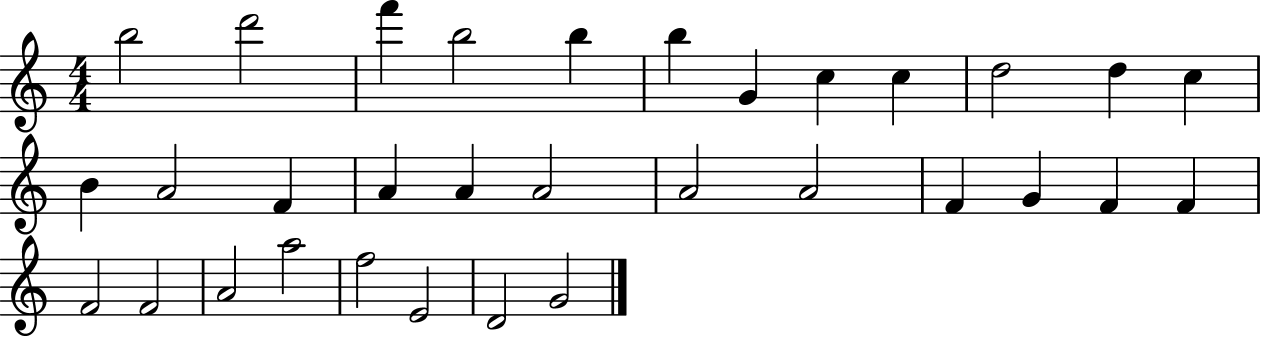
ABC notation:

X:1
T:
M:4/4
L:1/8
K:C
b4 d'4 | f'2 b4 b2 | b2 G2 c2 c2 | d4 d2 c2 |
B2 A4 F2 | A2 A2 A4 | A4 A4 | F2 G2 F2 F2 |
F4 F4 | A4 a4 | f4 E4 | D4 G4 |]